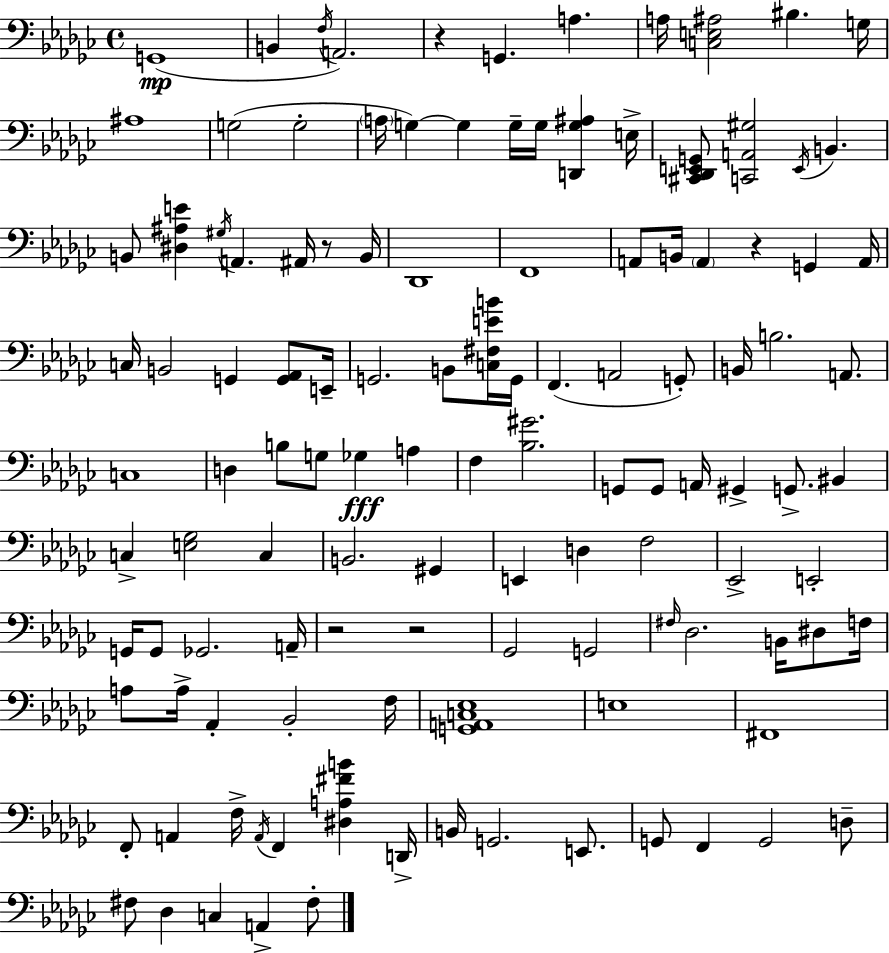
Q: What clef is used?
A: bass